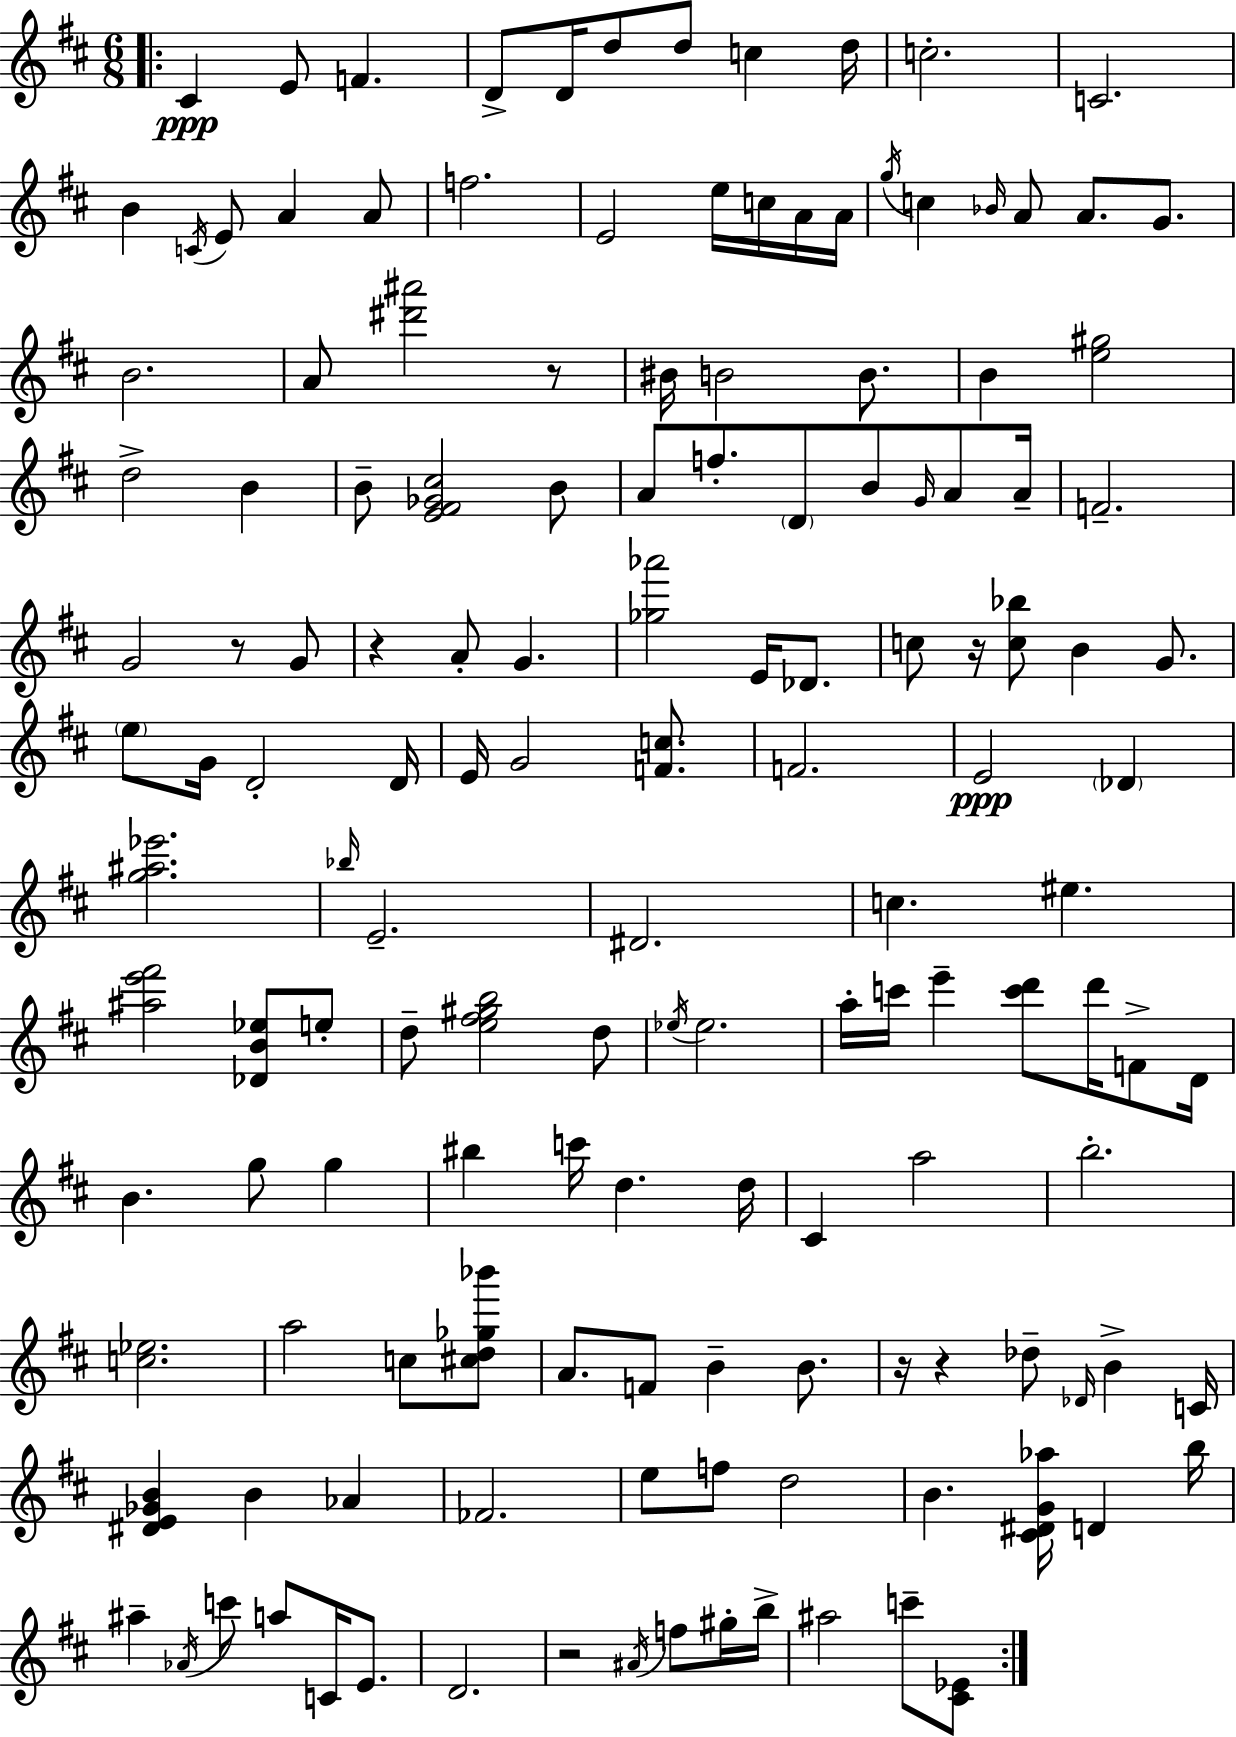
C#4/q E4/e F4/q. D4/e D4/s D5/e D5/e C5/q D5/s C5/h. C4/h. B4/q {C4/s} E4/e A4/q A4/e F5/h. E4/h E5/s C5/s A4/s A4/s {G5/s} C5/q {Bb4/s} A4/e A4/e. G4/e. B4/h. A4/e [D#6,A#6]/h R/e B#4/s B4/h B4/e. B4/q [E5,G#5]/h D5/h B4/q B4/e [E4,F#4,Gb4,C#5]/h B4/e A4/e F5/e. D4/e B4/e {G4/s} A4/e A4/s F4/h. G4/h R/e G4/e R/q A4/e G4/q. [Gb5,Ab6]/h E4/s Db4/e. C5/e R/s [C5,Bb5]/e B4/q G4/e. E5/e G4/s D4/h D4/s E4/s G4/h [F4,C5]/e. F4/h. E4/h Db4/q [G5,A#5,Eb6]/h. {Bb5/s} E4/h. D#4/h. C5/q. E#5/q. [A#5,E6,F#6]/h [Db4,B4,Eb5]/e E5/e D5/e [E5,F#5,G#5,B5]/h D5/e {Eb5/s} Eb5/h. A5/s C6/s E6/q [C6,D6]/e D6/s F4/e D4/s B4/q. G5/e G5/q B#5/q C6/s D5/q. D5/s C#4/q A5/h B5/h. [C5,Eb5]/h. A5/h C5/e [C#5,D5,Gb5,Bb6]/e A4/e. F4/e B4/q B4/e. R/s R/q Db5/e {Db4/s} B4/q C4/s [D#4,E4,Gb4,B4]/q B4/q Ab4/q Fb4/h. E5/e F5/e D5/h B4/q. [C#4,D#4,G4,Ab5]/s D4/q B5/s A#5/q {Ab4/s} C6/e A5/e C4/s E4/e. D4/h. R/h {A#4/s} F5/e G#5/s B5/s A#5/h C6/e [C#4,Eb4]/e